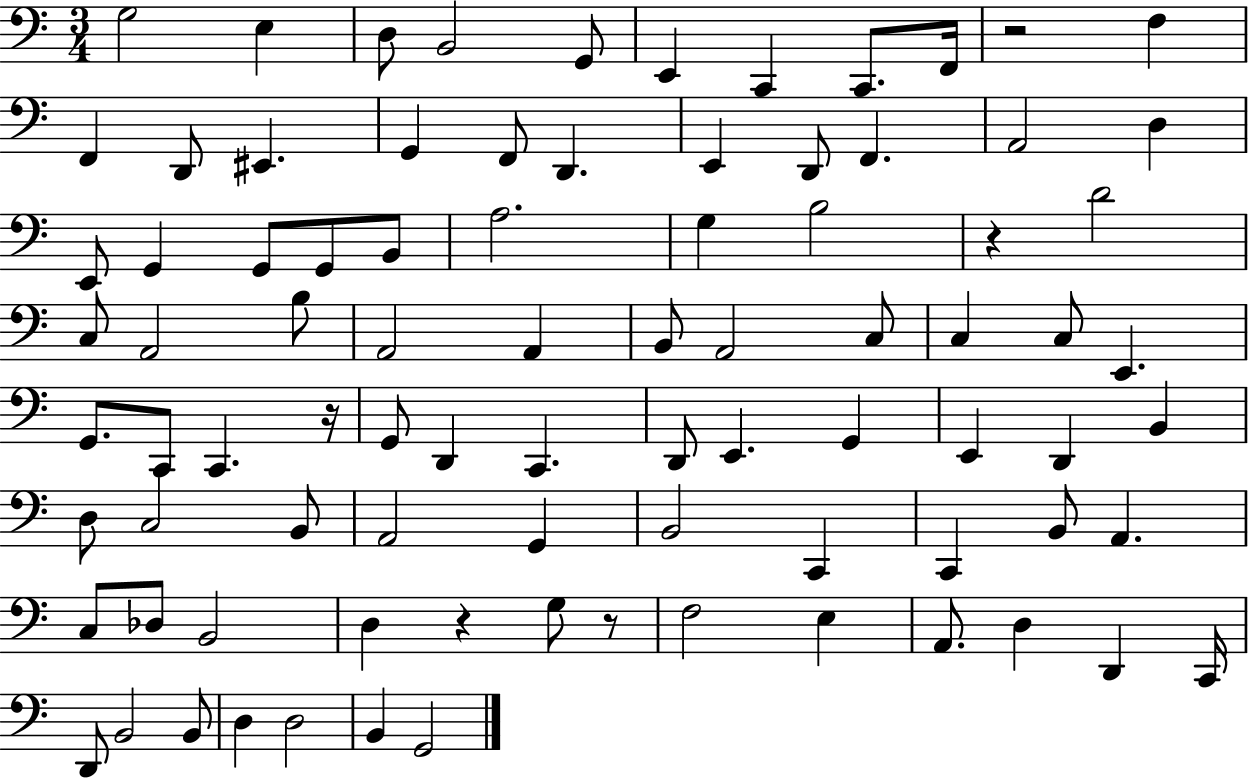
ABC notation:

X:1
T:
M:3/4
L:1/8
K:C clef=bass
G,4 E,2 | D, B,,4 G,, | E,,2 C,,2 C,,3/2 F,,/2 | z4 F,2 |
F,,2 D,, ^E,,3 | G,,2 F,, D,,3 | E,,2 D,, F,,3 | A,,4 D,2 |
E,, G,,2 G,, G,, B,, | A,6 | G,2 B,4 | z2 D4 |
C, A,,4 B, | A,,4 A,,2 | B,, A,,4 C, | C,2 C, E,,3 |
G,,3/2 C,, C,,3 z/2 | G,, D,,2 C,,3 | D,, E,,3 G,,2 | E,,2 D,,2 B,,2 |
D, C,4 B,, | A,,4 G,,2 | B,,4 C,,2 | C,,2 B,, A,,3 |
C, _D, B,,4 | D,2 z2 G, z | F,4 E,2 | A,,3/2 D,2 D,,2 C,,/2 |
D,, B,,4 B,, | D,2 D,4 | B,,2 G,,4 |]